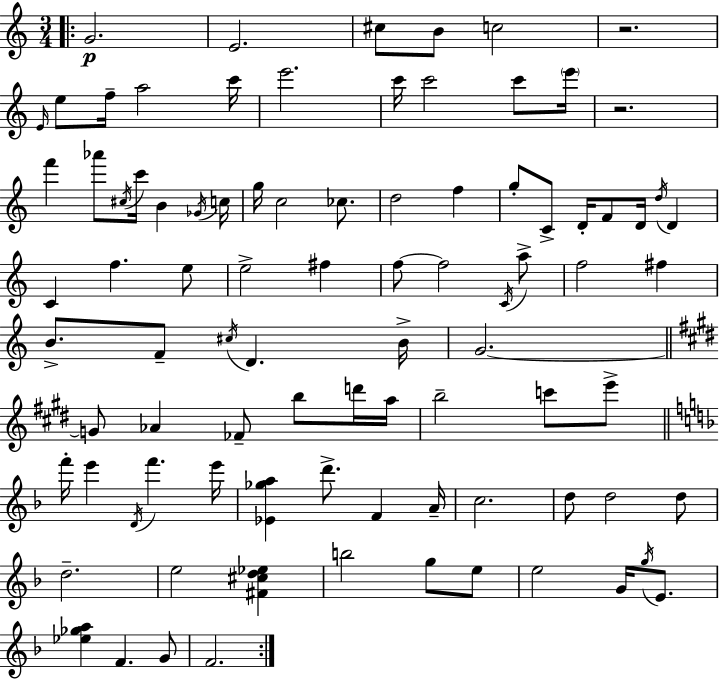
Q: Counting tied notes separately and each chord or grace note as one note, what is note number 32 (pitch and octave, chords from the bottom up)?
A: D4